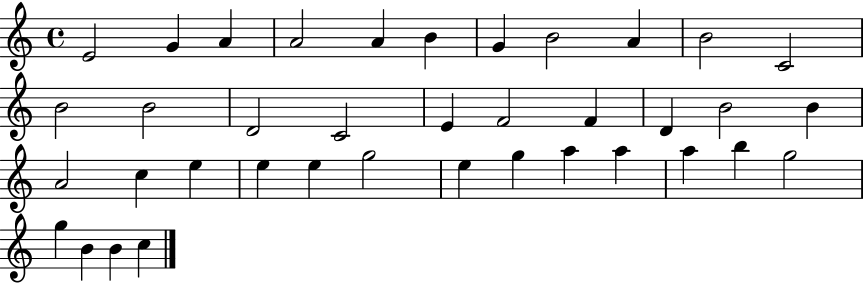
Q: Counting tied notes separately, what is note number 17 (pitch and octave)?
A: F4